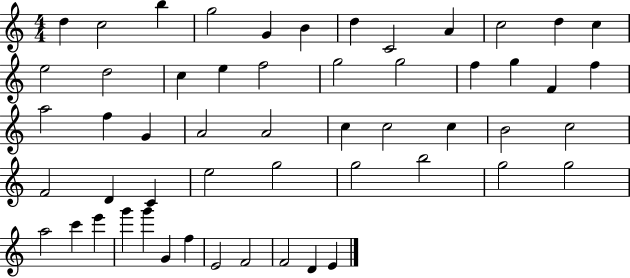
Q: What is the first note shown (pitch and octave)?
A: D5